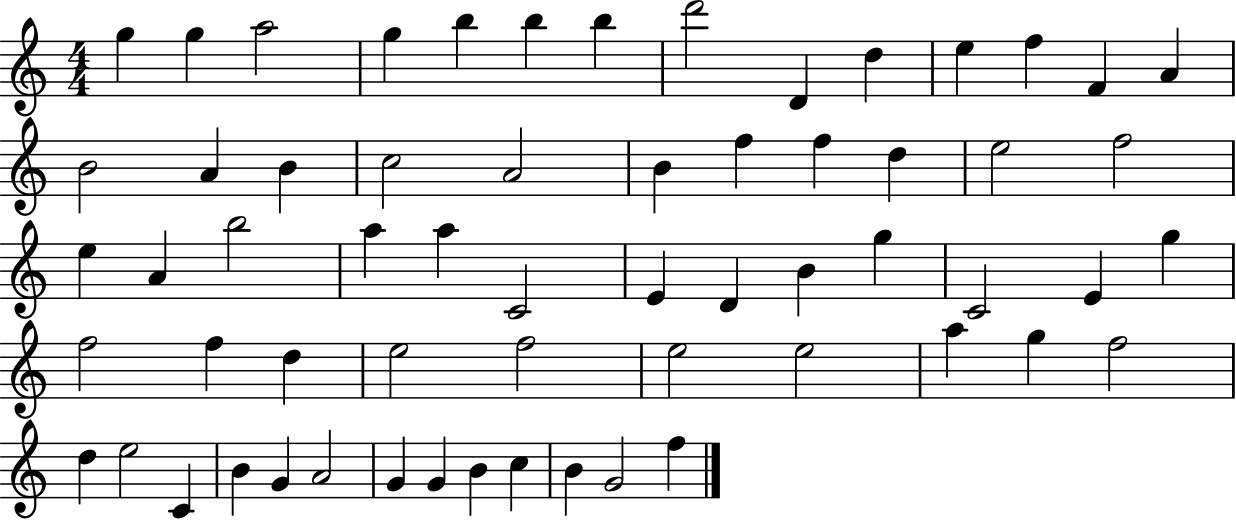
G5/q G5/q A5/h G5/q B5/q B5/q B5/q D6/h D4/q D5/q E5/q F5/q F4/q A4/q B4/h A4/q B4/q C5/h A4/h B4/q F5/q F5/q D5/q E5/h F5/h E5/q A4/q B5/h A5/q A5/q C4/h E4/q D4/q B4/q G5/q C4/h E4/q G5/q F5/h F5/q D5/q E5/h F5/h E5/h E5/h A5/q G5/q F5/h D5/q E5/h C4/q B4/q G4/q A4/h G4/q G4/q B4/q C5/q B4/q G4/h F5/q